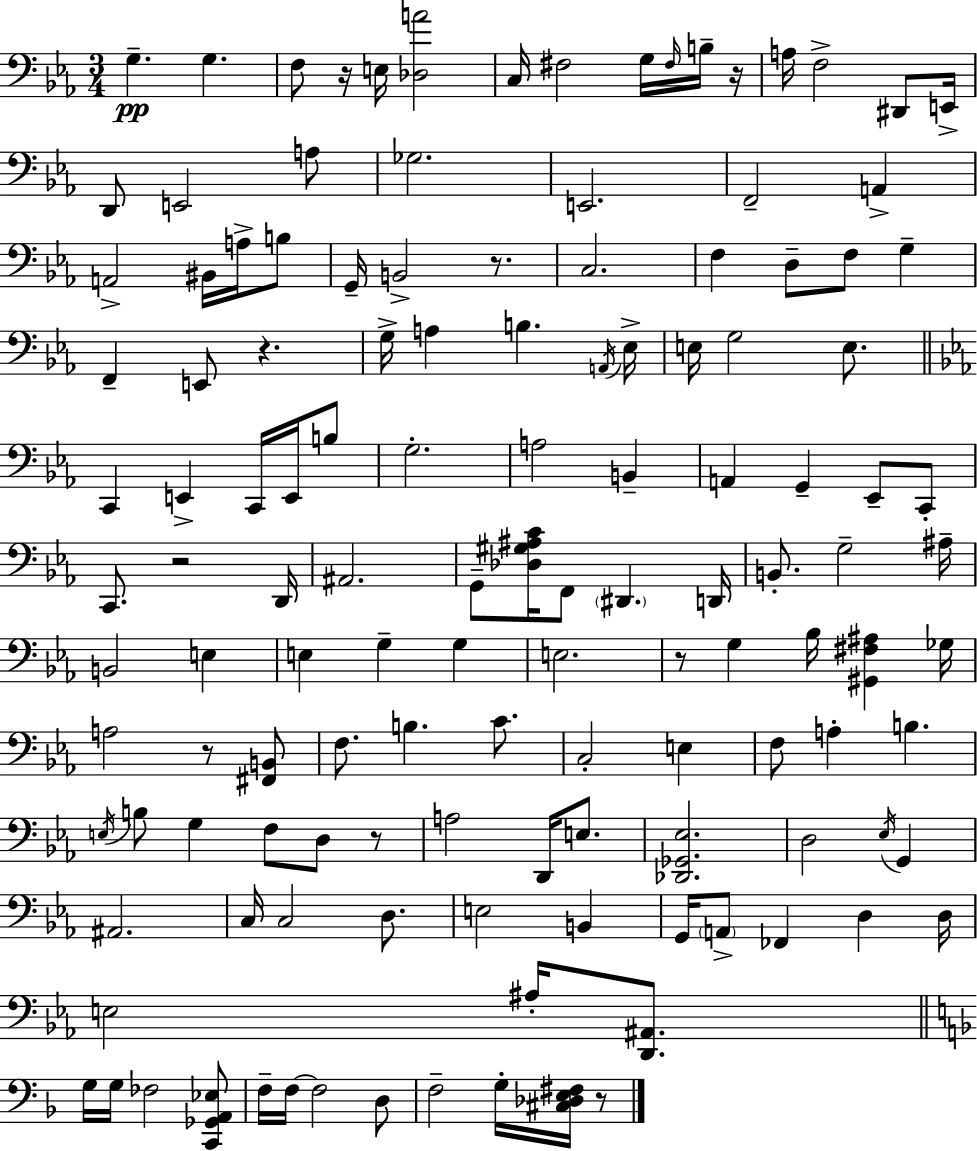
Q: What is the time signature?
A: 3/4